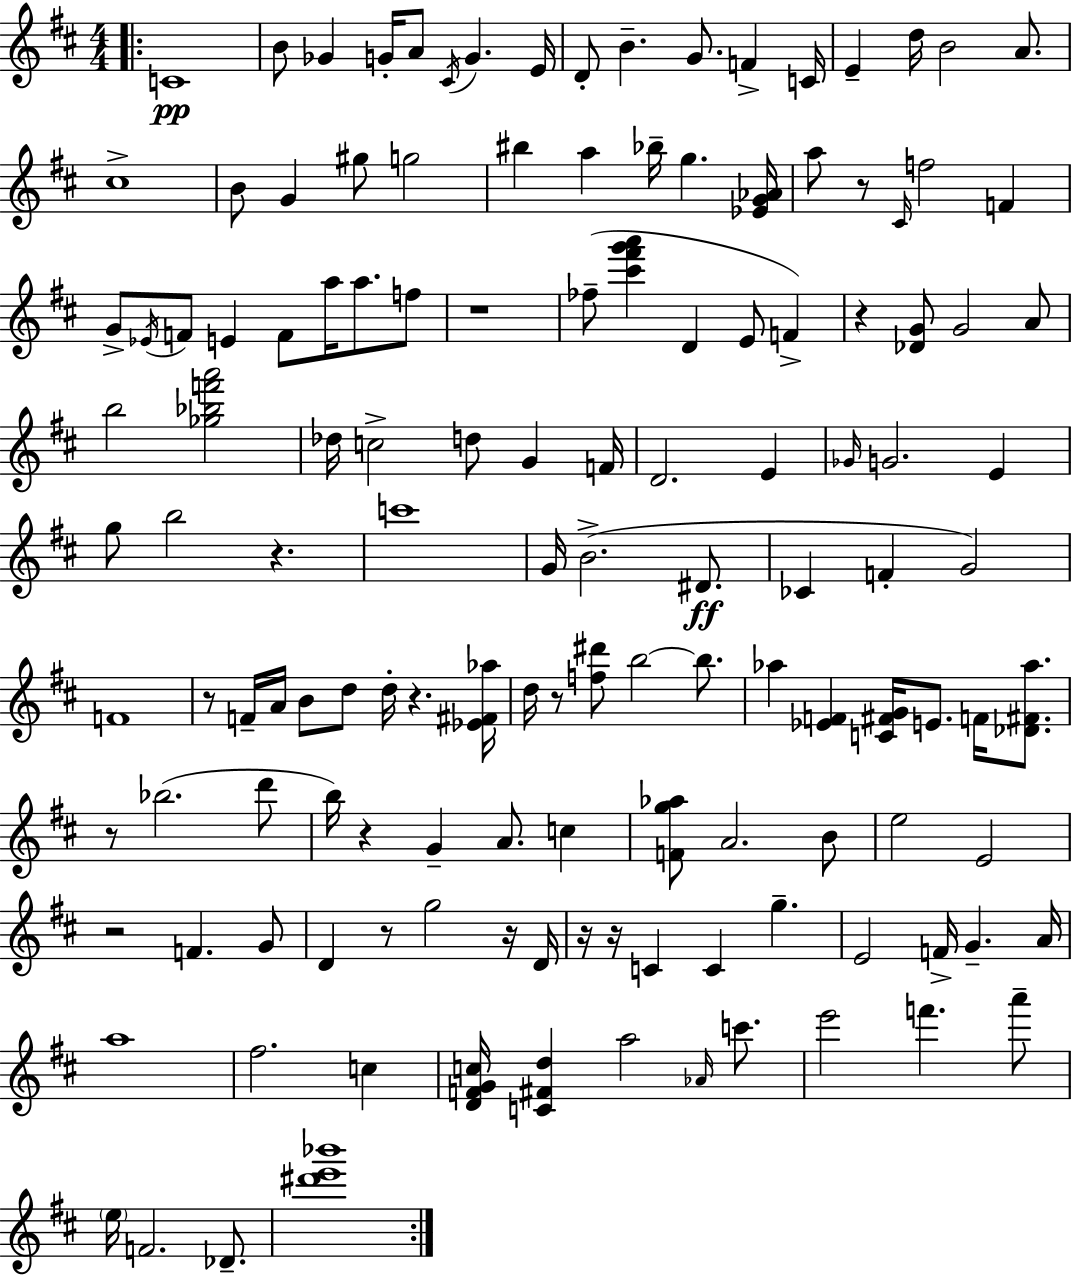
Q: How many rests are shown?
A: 14